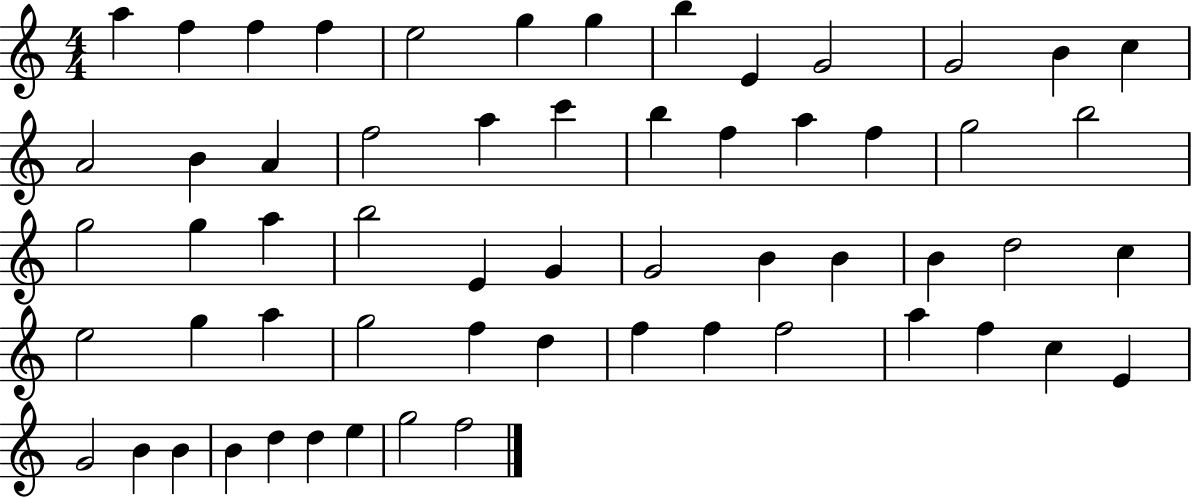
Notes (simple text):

A5/q F5/q F5/q F5/q E5/h G5/q G5/q B5/q E4/q G4/h G4/h B4/q C5/q A4/h B4/q A4/q F5/h A5/q C6/q B5/q F5/q A5/q F5/q G5/h B5/h G5/h G5/q A5/q B5/h E4/q G4/q G4/h B4/q B4/q B4/q D5/h C5/q E5/h G5/q A5/q G5/h F5/q D5/q F5/q F5/q F5/h A5/q F5/q C5/q E4/q G4/h B4/q B4/q B4/q D5/q D5/q E5/q G5/h F5/h